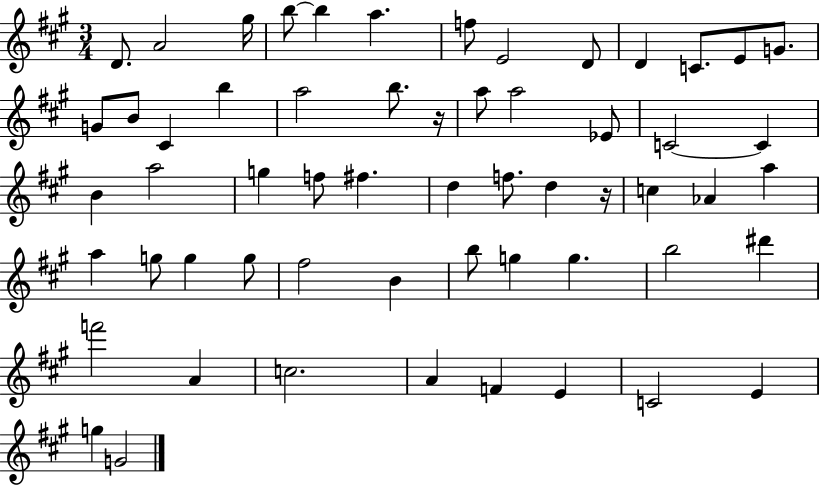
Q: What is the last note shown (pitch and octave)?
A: G4